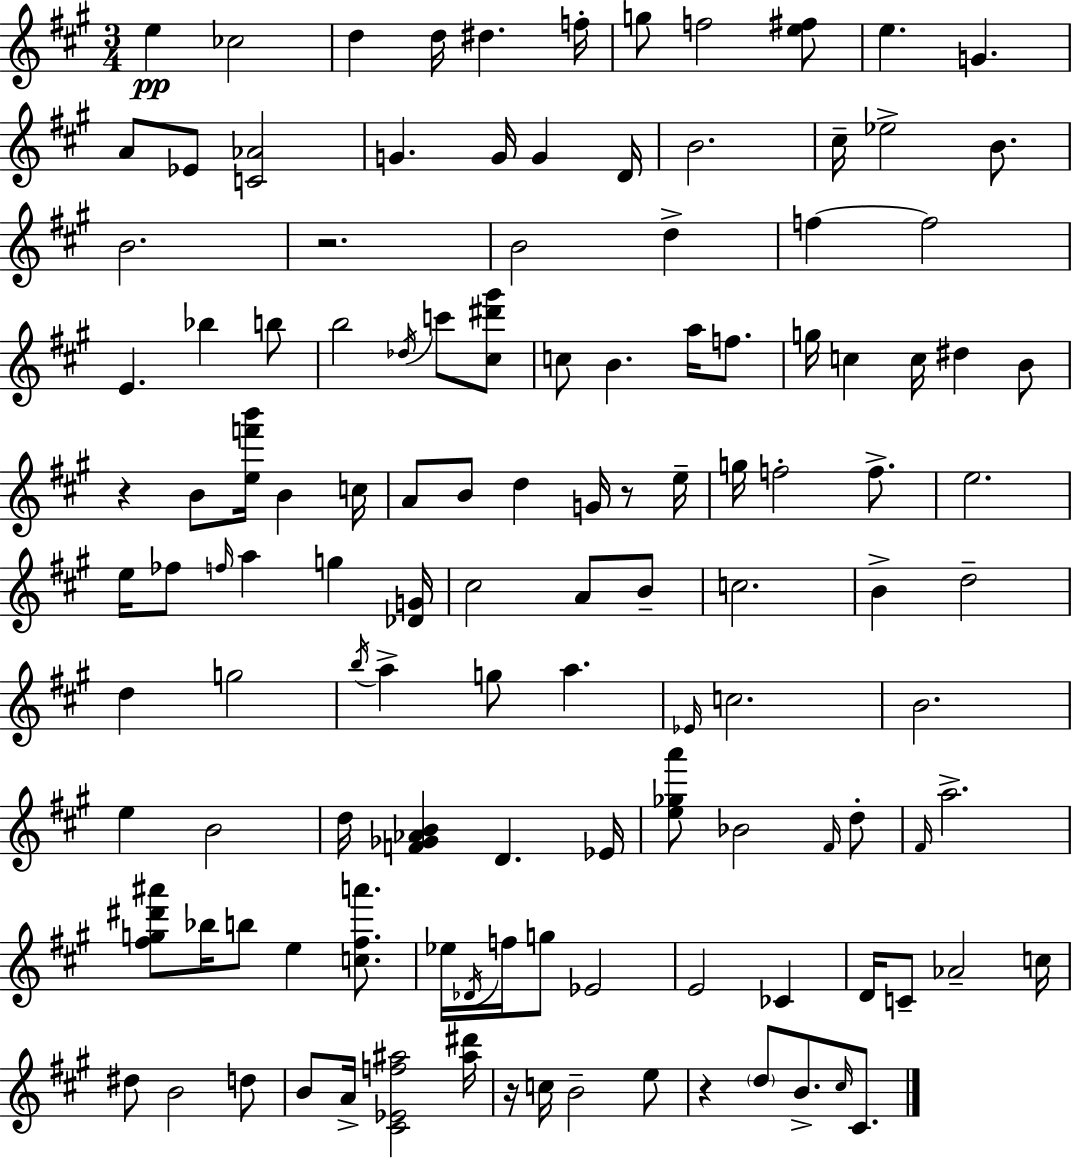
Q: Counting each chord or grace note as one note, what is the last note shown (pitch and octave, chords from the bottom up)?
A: C#4